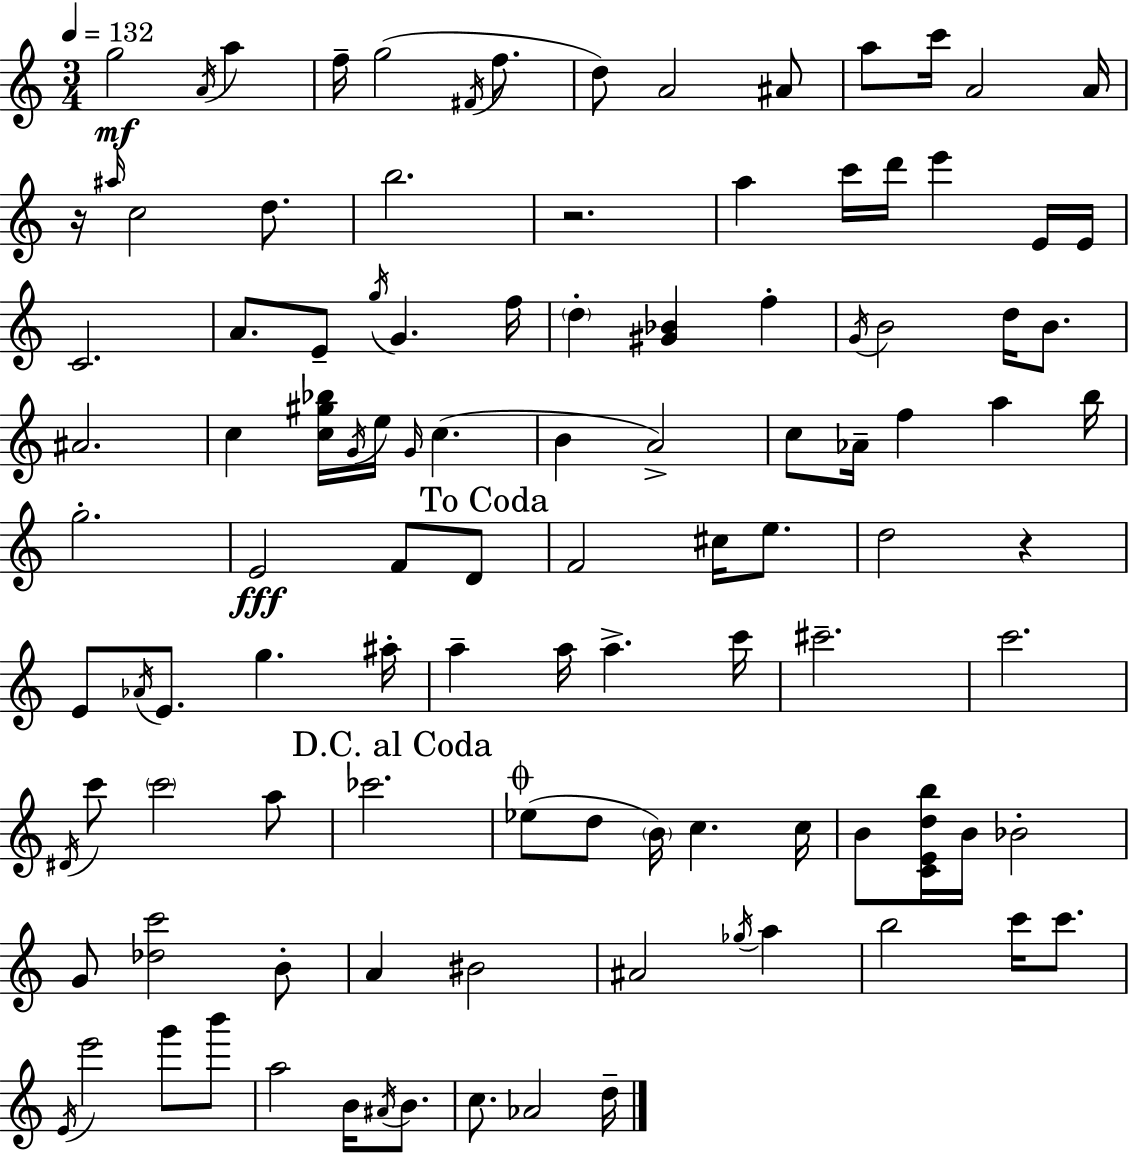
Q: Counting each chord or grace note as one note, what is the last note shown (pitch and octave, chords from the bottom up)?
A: D5